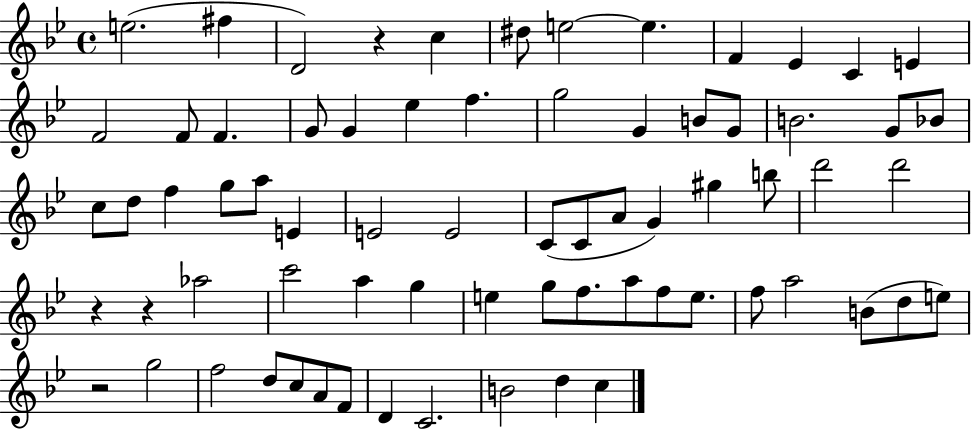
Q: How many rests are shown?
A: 4